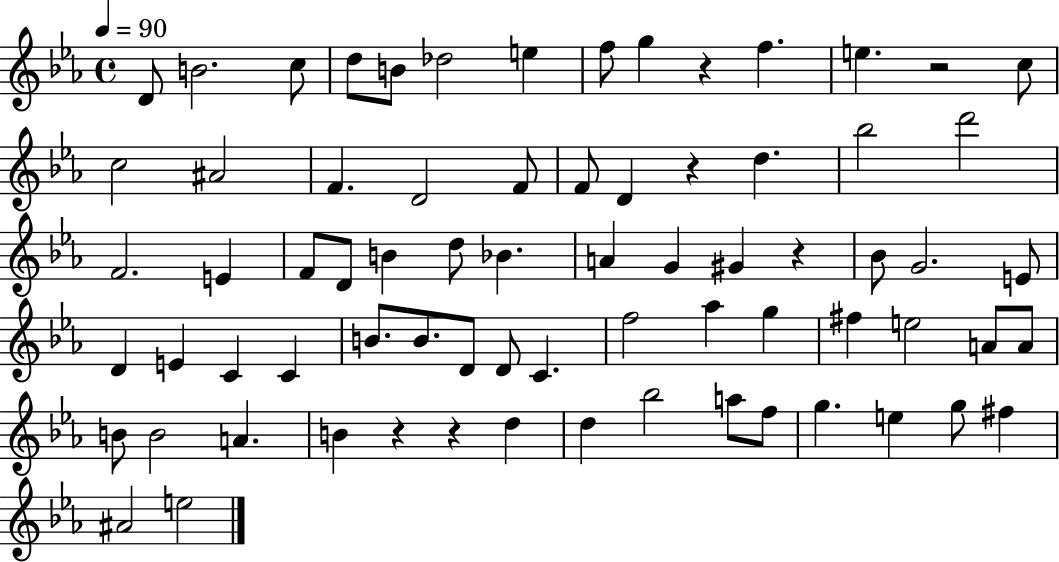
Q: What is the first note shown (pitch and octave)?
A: D4